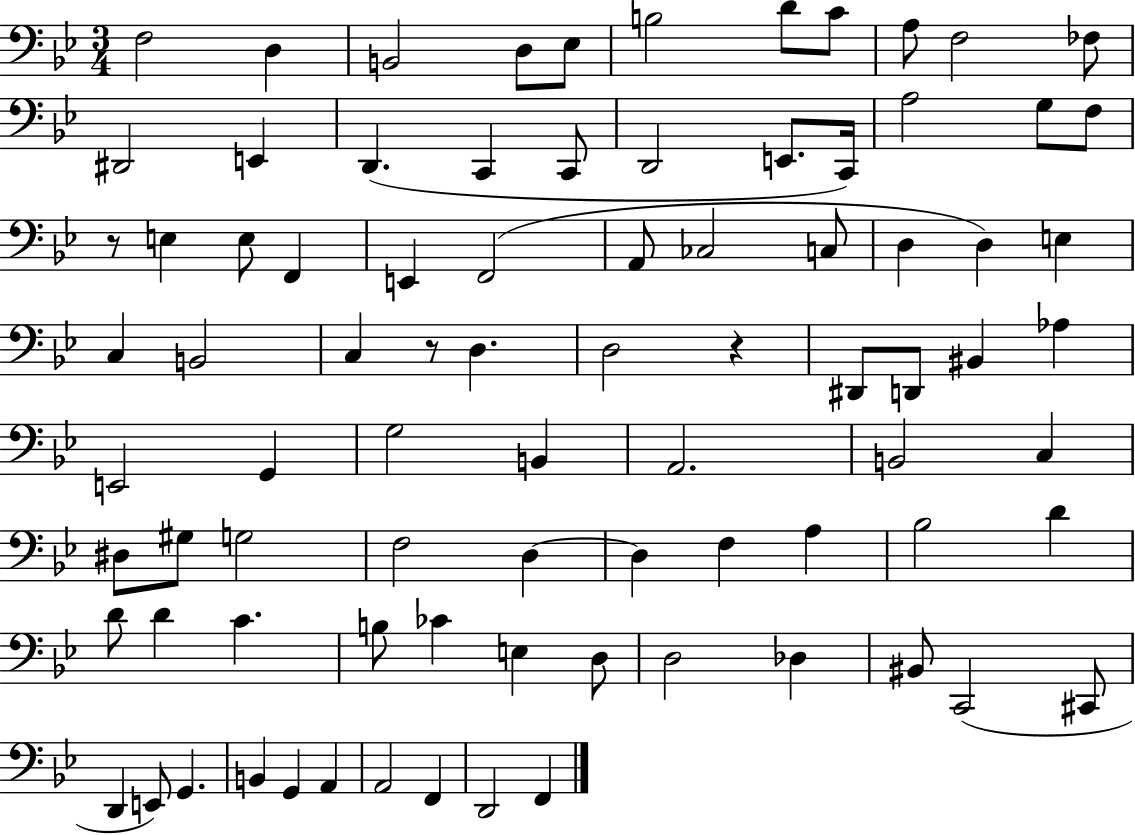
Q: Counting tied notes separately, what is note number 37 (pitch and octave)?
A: D3